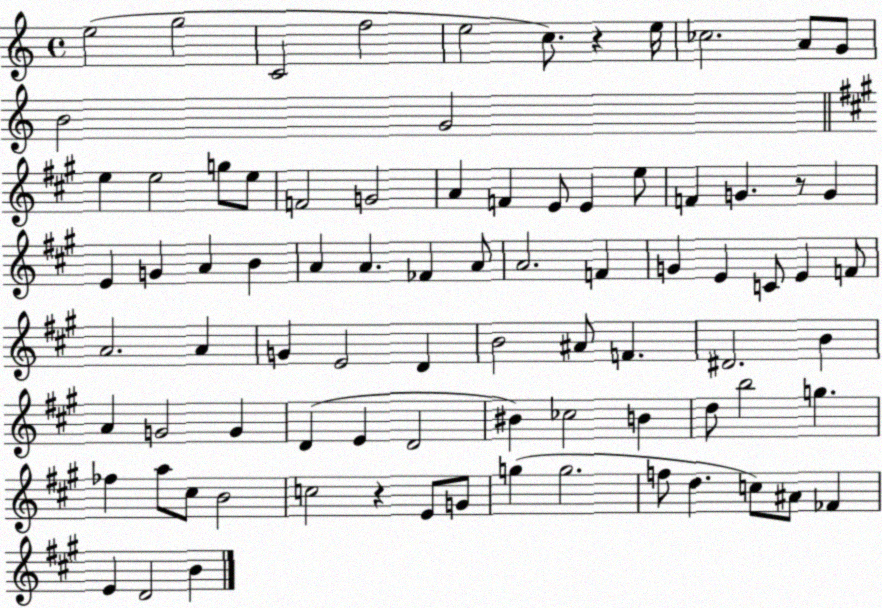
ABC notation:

X:1
T:
M:C
L:1/8
K:C
(e4 g4 | C4 f4 | e4 c3/2) z2 e/2 | _c6 A G |
B4 G4 ||
K:A
e2 e4 =g e | =F4 =G4 | A2 =F2 E E2 e | =F2 =G3 z =G2 |
E2 =G2 A2 B2 | A2 A3 _F2 A | A6 =F2 | =G2 E2 =C E2 =F |
A6 A2 | =G2 E4 D2 | B4 ^A =F3 | ^D6 B2 |
A2 =G4 =G2 | (D2 E2 D4 | ^B2) _c4 =B2 | d b4 =g3 |
_f2 a c B4 | =c4 z2 E =G | (=g2 =g6 | =f d3 =c) ^A _F2 |
E2 D4 B2 |]